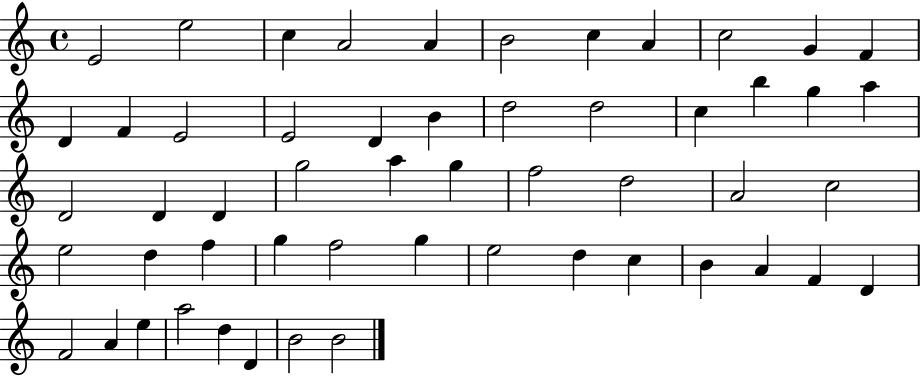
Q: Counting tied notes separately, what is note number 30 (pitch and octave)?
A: F5